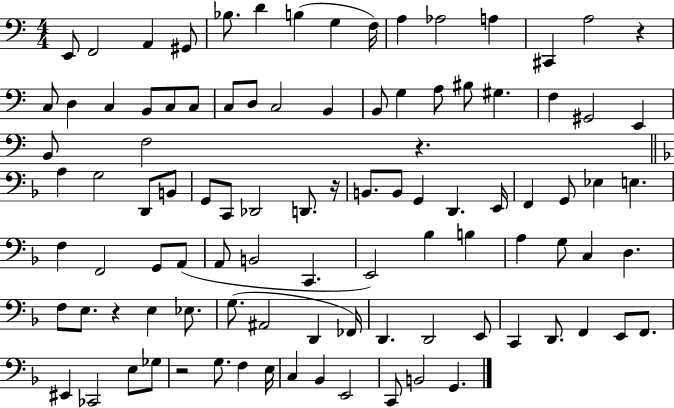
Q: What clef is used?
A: bass